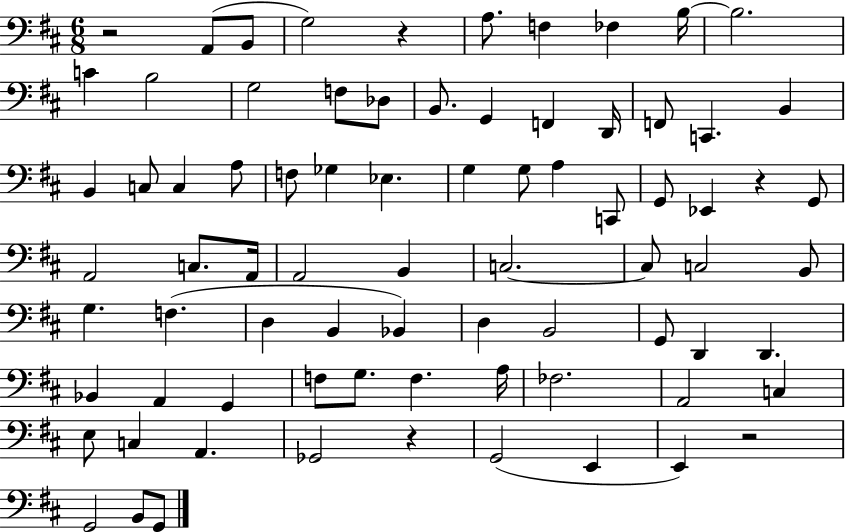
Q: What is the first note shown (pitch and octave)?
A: A2